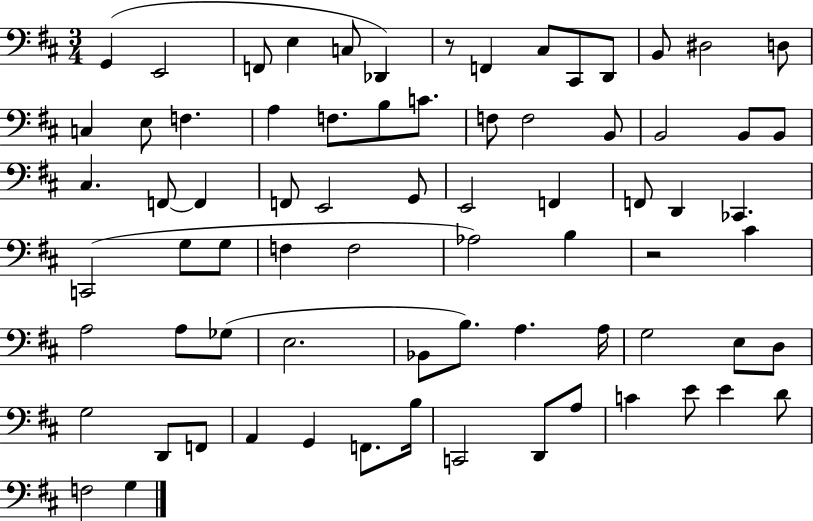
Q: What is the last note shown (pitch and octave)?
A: G3